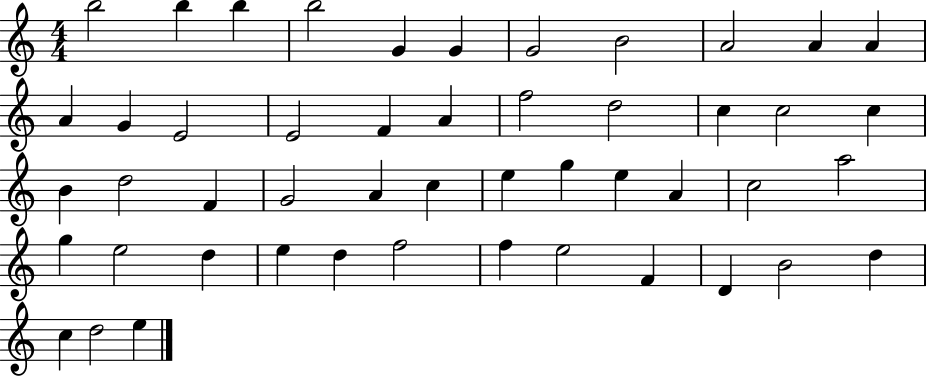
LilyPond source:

{
  \clef treble
  \numericTimeSignature
  \time 4/4
  \key c \major
  b''2 b''4 b''4 | b''2 g'4 g'4 | g'2 b'2 | a'2 a'4 a'4 | \break a'4 g'4 e'2 | e'2 f'4 a'4 | f''2 d''2 | c''4 c''2 c''4 | \break b'4 d''2 f'4 | g'2 a'4 c''4 | e''4 g''4 e''4 a'4 | c''2 a''2 | \break g''4 e''2 d''4 | e''4 d''4 f''2 | f''4 e''2 f'4 | d'4 b'2 d''4 | \break c''4 d''2 e''4 | \bar "|."
}